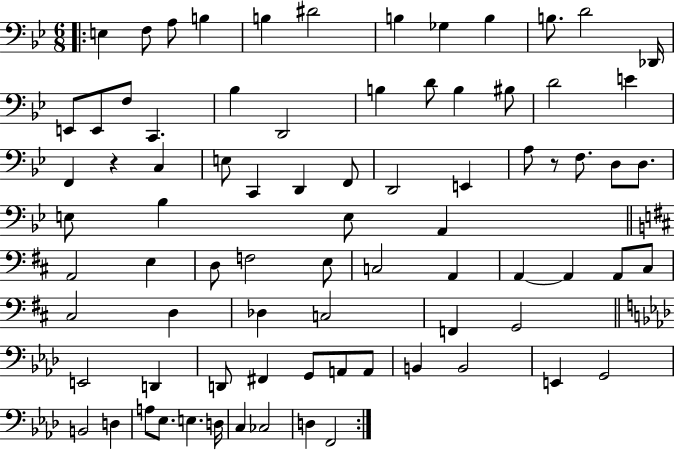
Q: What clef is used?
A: bass